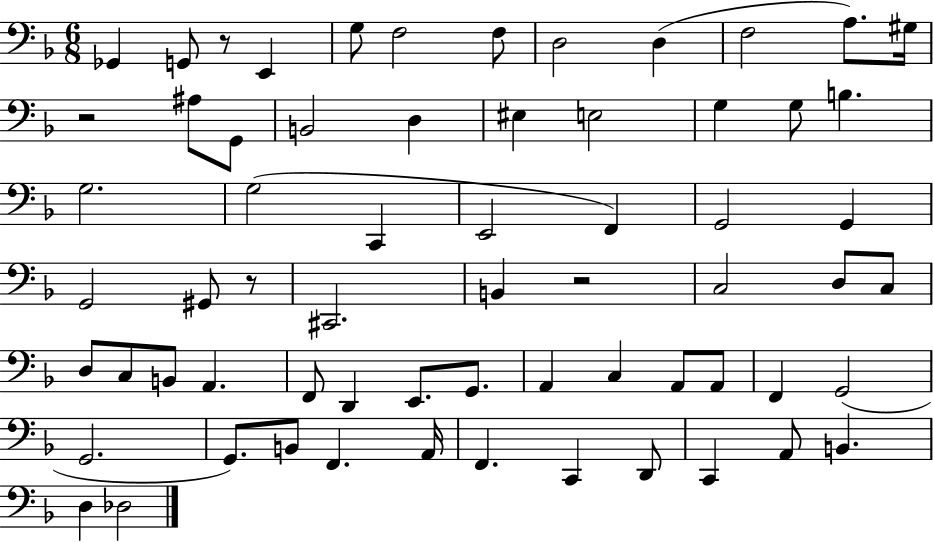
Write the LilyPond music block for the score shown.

{
  \clef bass
  \numericTimeSignature
  \time 6/8
  \key f \major
  ges,4 g,8 r8 e,4 | g8 f2 f8 | d2 d4( | f2 a8.) gis16 | \break r2 ais8 g,8 | b,2 d4 | eis4 e2 | g4 g8 b4. | \break g2. | g2( c,4 | e,2 f,4) | g,2 g,4 | \break g,2 gis,8 r8 | cis,2. | b,4 r2 | c2 d8 c8 | \break d8 c8 b,8 a,4. | f,8 d,4 e,8. g,8. | a,4 c4 a,8 a,8 | f,4 g,2( | \break g,2. | g,8.) b,8 f,4. a,16 | f,4. c,4 d,8 | c,4 a,8 b,4. | \break d4 des2 | \bar "|."
}